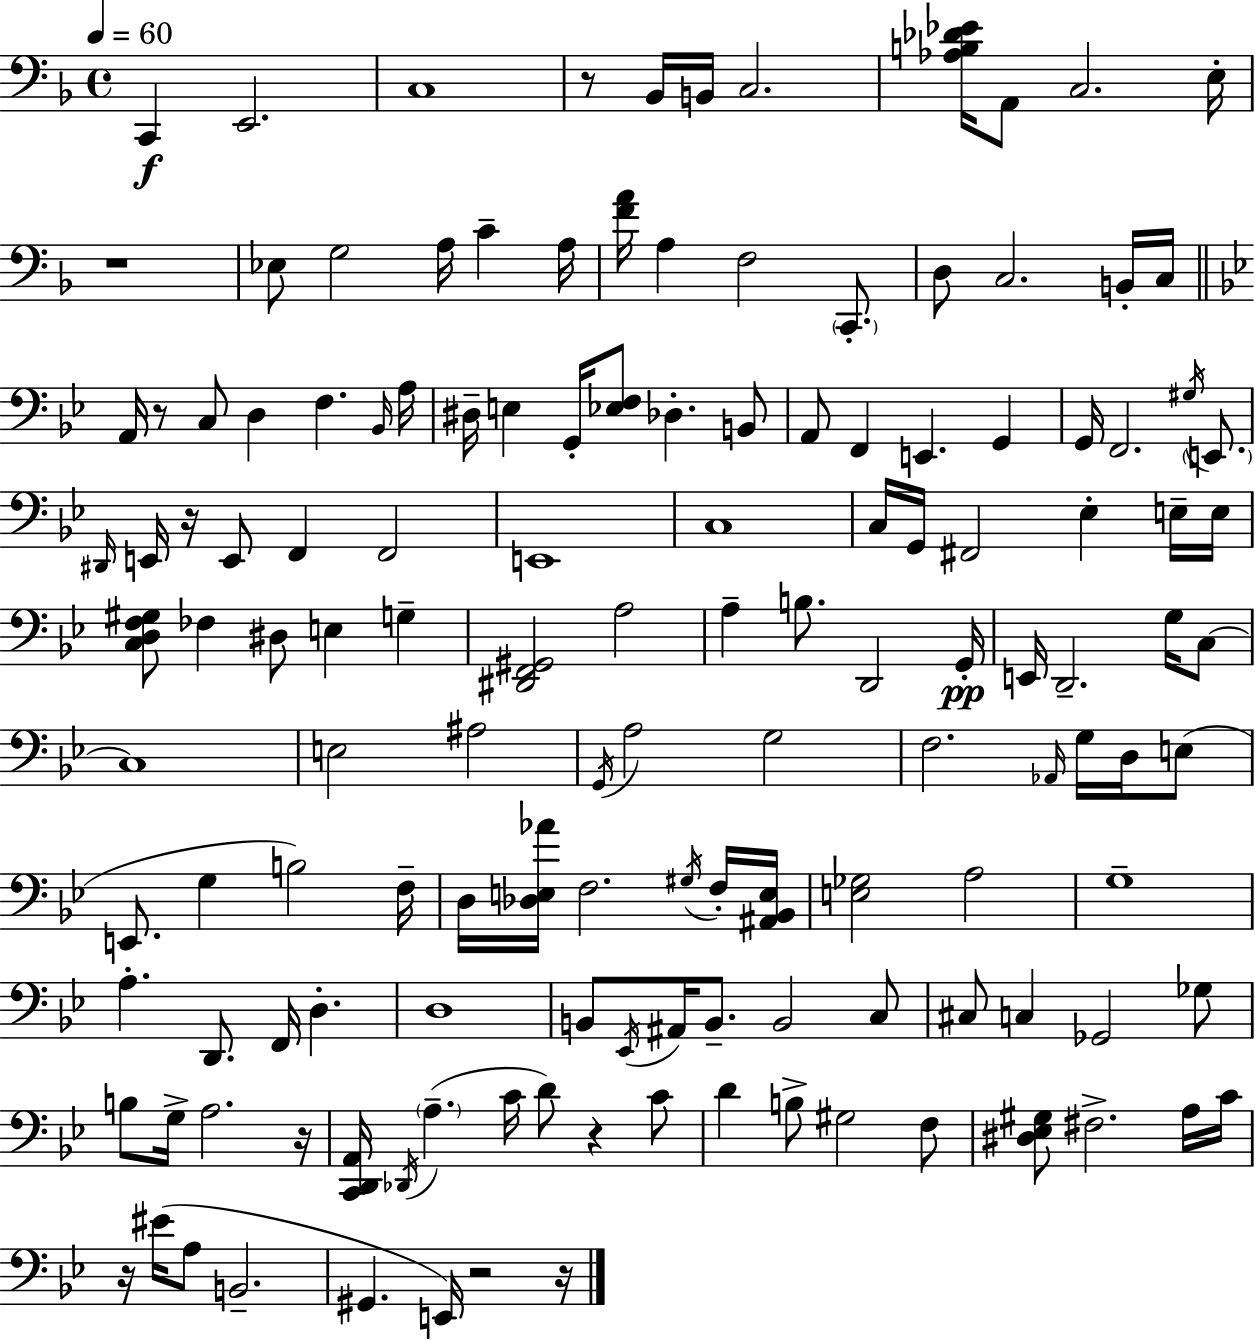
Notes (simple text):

C2/q E2/h. C3/w R/e Bb2/s B2/s C3/h. [Ab3,B3,Db4,Eb4]/s A2/e C3/h. E3/s R/w Eb3/e G3/h A3/s C4/q A3/s [F4,A4]/s A3/q F3/h C2/e. D3/e C3/h. B2/s C3/s A2/s R/e C3/e D3/q F3/q. {Bb2/s} A3/s D#3/s E3/q G2/s [Eb3,F3]/e Db3/q. B2/e A2/e F2/q E2/q. G2/q G2/s F2/h. {G#3/s} E2/e. {D#2/s} E2/s R/s E2/e F2/q F2/h E2/w C3/w C3/s G2/s F#2/h Eb3/q E3/s E3/s [C3,D3,F3,G#3]/e Fb3/q D#3/e E3/q G3/q [D#2,F2,G#2]/h A3/h A3/q B3/e. D2/h G2/s E2/s D2/h. G3/s C3/e C3/w E3/h A#3/h {G2/s} A3/h G3/h F3/h. {Ab2/s} G3/s D3/s E3/e E2/e. G3/q B3/h F3/s D3/s [Db3,E3,Ab4]/s F3/h. {G#3/s} F3/s [A#2,Bb2,E3]/s [E3,Gb3]/h A3/h G3/w A3/q. D2/e. F2/s D3/q. D3/w B2/e {Eb2/s} A#2/s B2/e. B2/h C3/e C#3/e C3/q Gb2/h Gb3/e B3/e G3/s A3/h. R/s [C2,D2,A2]/s {Db2/s} A3/q. C4/s D4/e R/q C4/e D4/q B3/e G#3/h F3/e [D#3,Eb3,G#3]/e F#3/h. A3/s C4/s R/s E#4/s A3/e B2/h. G#2/q. E2/s R/h R/s